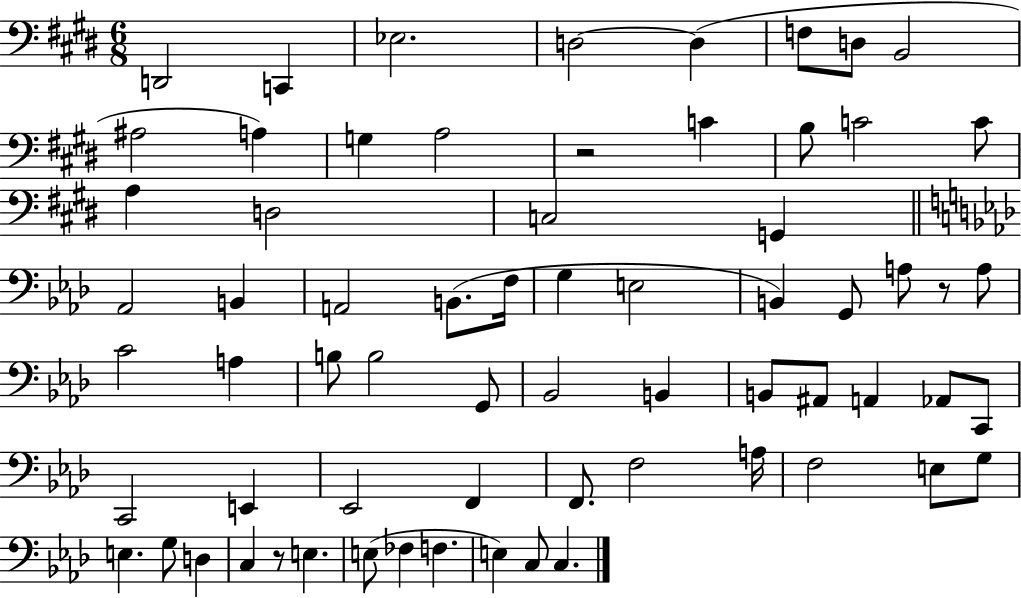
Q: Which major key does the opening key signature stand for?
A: E major